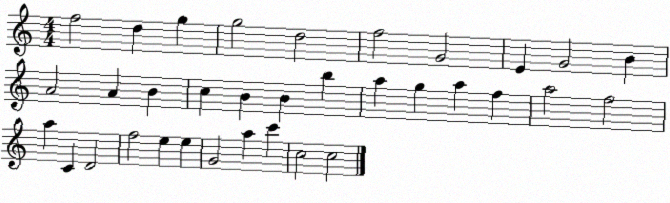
X:1
T:
M:4/4
L:1/8
K:C
f4 d2 g2 | g4 d4 | f4 G4 | E2 G4 B2 |
A4 A2 B2 | c2 B2 B2 b2 | a2 g2 a2 f2 | a4 f4 |
a2 C2 D4 | f4 e2 e2 | G4 a2 c'2 | c4 c4 |]